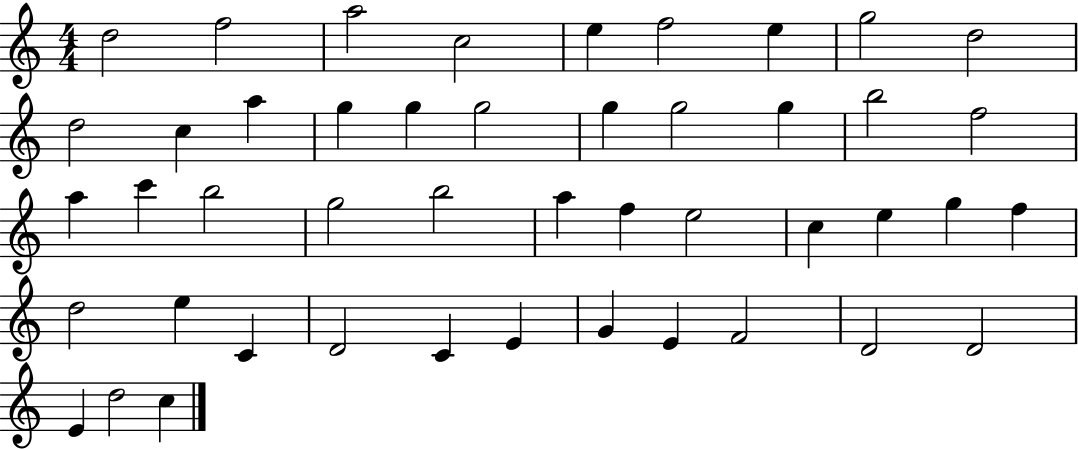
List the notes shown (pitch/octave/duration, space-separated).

D5/h F5/h A5/h C5/h E5/q F5/h E5/q G5/h D5/h D5/h C5/q A5/q G5/q G5/q G5/h G5/q G5/h G5/q B5/h F5/h A5/q C6/q B5/h G5/h B5/h A5/q F5/q E5/h C5/q E5/q G5/q F5/q D5/h E5/q C4/q D4/h C4/q E4/q G4/q E4/q F4/h D4/h D4/h E4/q D5/h C5/q